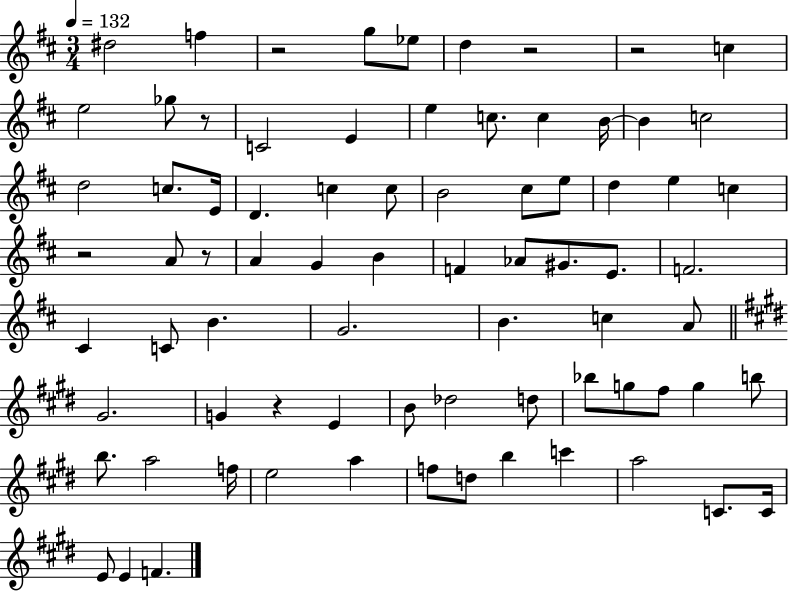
X:1
T:
M:3/4
L:1/8
Q:1/4=132
K:D
^d4 =f2 | z4 g _e | d2 z4 | z4 =c2 |
e4 _g z | =C4 E2 | e2 =c3/2 =c2 B/2- | B2 =c4 |
d4 =c3/2 E/2 | D3 =c2 =c | B4 c e | d2 e2 =c2 |
z4 A z | A2 G2 B2 | =F2 _A ^G3/2 E3/2 | =F6 |
C2 =C B3 | G6 | B3 =c2 A ||
K:E
G6 | =G2 z2 E2 | B _d4 =d | _b =g f =g2 =b |
b3/2 a4 =f/2 | e4 a2 | =f =d b2 =c'2 | a4 =C3/2 =C/2 |
E E2 =F3 |]